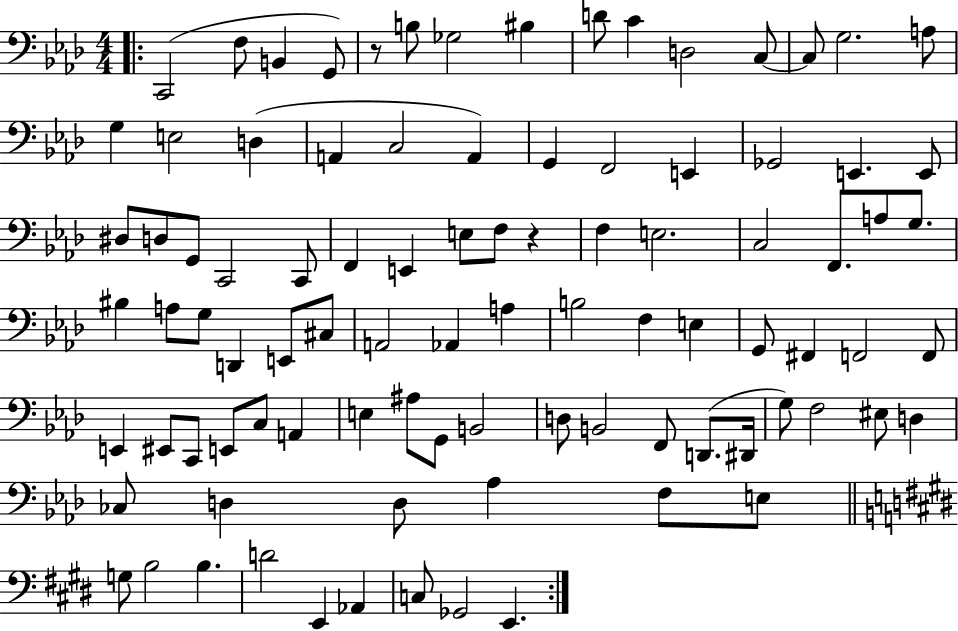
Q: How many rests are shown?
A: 2